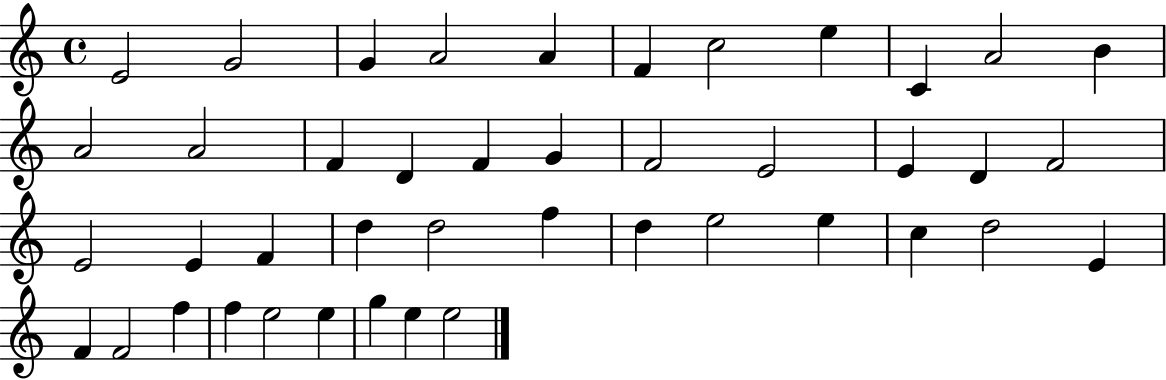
X:1
T:
M:C
L:1/8
K:C
E4 G4 | G2 A4 A2 | F2 c4 e2 | C2 A4 B2 |
A4 A4 | F2 D2 F2 G2 | F4 E4 | E2 D2 F4 |
E4 E2 F2 | d2 d4 f2 | d2 e4 e2 | c2 d4 E2 |
F2 F4 f2 | f2 e4 e2 | g2 e2 e4 |]